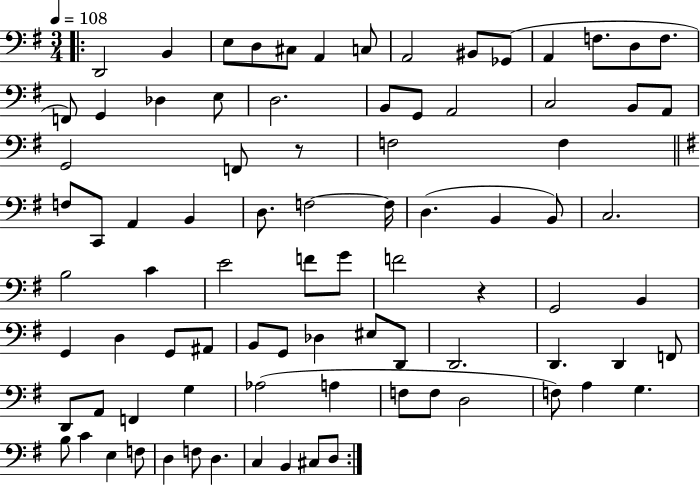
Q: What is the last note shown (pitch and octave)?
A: D3